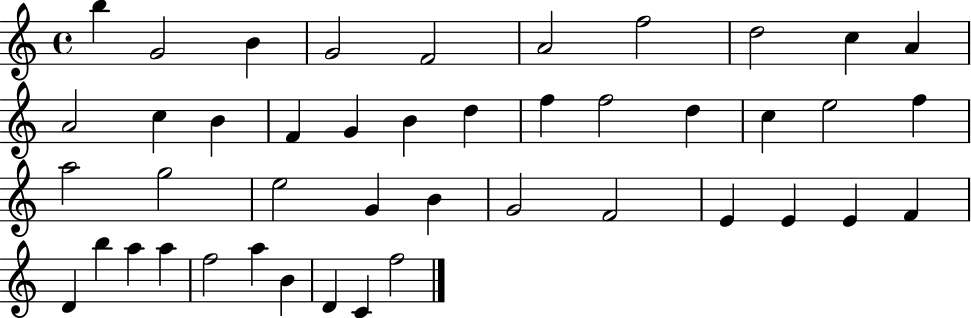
B5/q G4/h B4/q G4/h F4/h A4/h F5/h D5/h C5/q A4/q A4/h C5/q B4/q F4/q G4/q B4/q D5/q F5/q F5/h D5/q C5/q E5/h F5/q A5/h G5/h E5/h G4/q B4/q G4/h F4/h E4/q E4/q E4/q F4/q D4/q B5/q A5/q A5/q F5/h A5/q B4/q D4/q C4/q F5/h